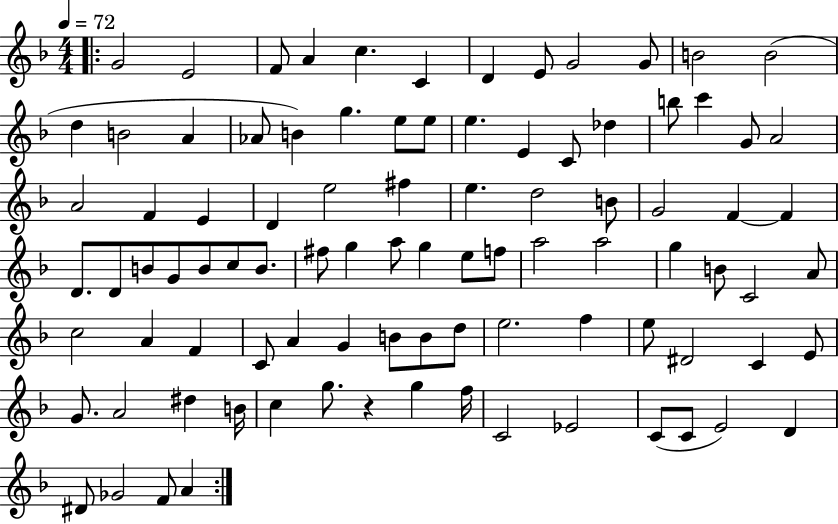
X:1
T:
M:4/4
L:1/8
Q:1/4=72
K:F
|: G4 E4 | F A2 c3 C2 | D2 E G4 G | =B4 (=B4 |
d2 =B4 A2 | _A =B2) g3 e e | e3 E2 C _d2 | =b c'2 G A4 |
A4 F2 E2 | D2 e4 ^f2 | e3 d4 =B | G4 F2- F2 |
D3/2 D =B G =B c =B3/2 | ^f g2 a g2 e =f | a4 a4 | g2 =B C4 A |
c4 A2 F2 | C A2 G2 =B =B d | e6 f2 | e ^D4 C2 E |
G3/2 A4 ^d2 =B/2 | c2 g3/2 z2 g2 f/2 | C4 _E4 | (C C E4) D2 |
^D _G4 F A2 :|